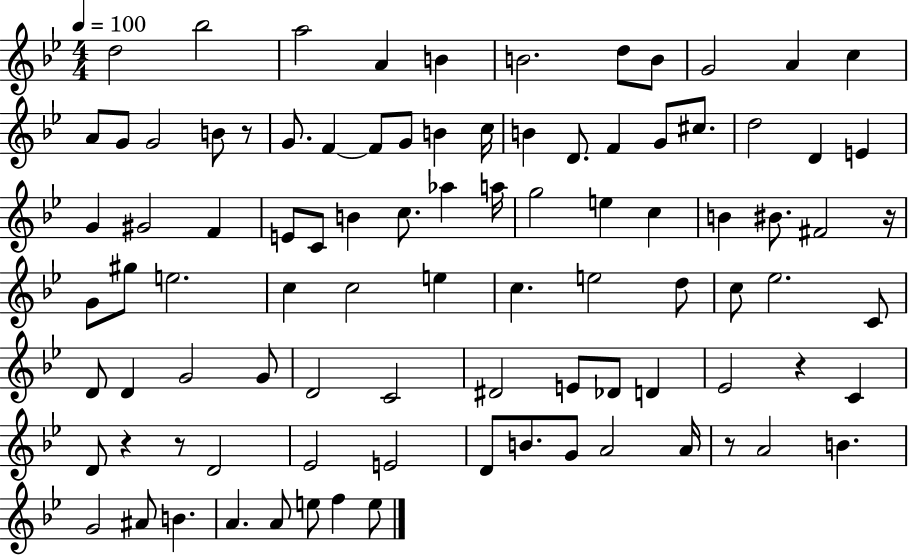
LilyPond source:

{
  \clef treble
  \numericTimeSignature
  \time 4/4
  \key bes \major
  \tempo 4 = 100
  d''2 bes''2 | a''2 a'4 b'4 | b'2. d''8 b'8 | g'2 a'4 c''4 | \break a'8 g'8 g'2 b'8 r8 | g'8. f'4~ f'8 g'8 b'4 c''16 | b'4 d'8. f'4 g'8 cis''8. | d''2 d'4 e'4 | \break g'4 gis'2 f'4 | e'8 c'8 b'4 c''8. aes''4 a''16 | g''2 e''4 c''4 | b'4 bis'8. fis'2 r16 | \break g'8 gis''8 e''2. | c''4 c''2 e''4 | c''4. e''2 d''8 | c''8 ees''2. c'8 | \break d'8 d'4 g'2 g'8 | d'2 c'2 | dis'2 e'8 des'8 d'4 | ees'2 r4 c'4 | \break d'8 r4 r8 d'2 | ees'2 e'2 | d'8 b'8. g'8 a'2 a'16 | r8 a'2 b'4. | \break g'2 ais'8 b'4. | a'4. a'8 e''8 f''4 e''8 | \bar "|."
}